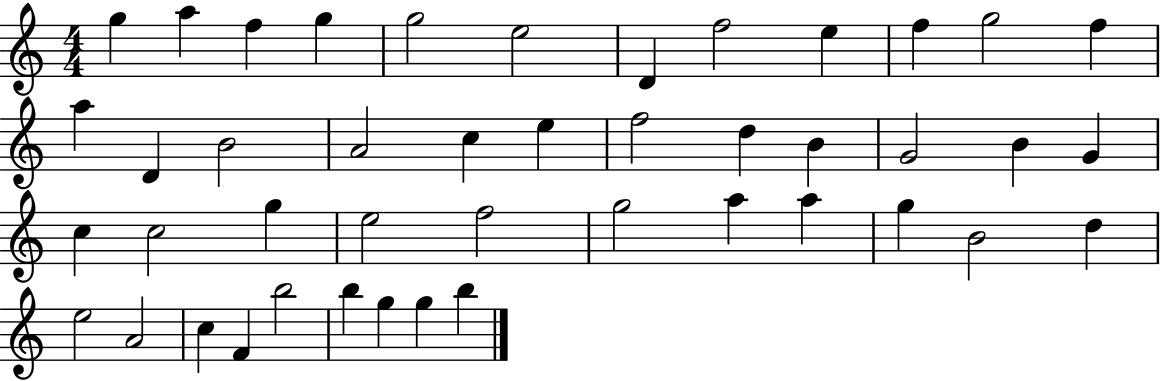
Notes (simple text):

G5/q A5/q F5/q G5/q G5/h E5/h D4/q F5/h E5/q F5/q G5/h F5/q A5/q D4/q B4/h A4/h C5/q E5/q F5/h D5/q B4/q G4/h B4/q G4/q C5/q C5/h G5/q E5/h F5/h G5/h A5/q A5/q G5/q B4/h D5/q E5/h A4/h C5/q F4/q B5/h B5/q G5/q G5/q B5/q